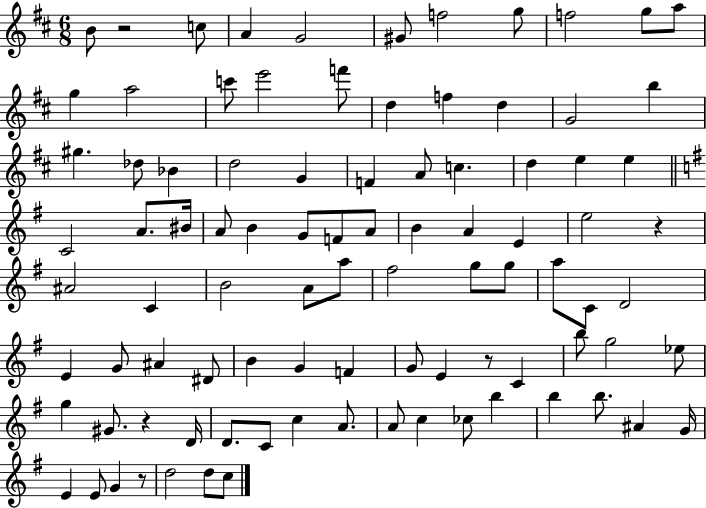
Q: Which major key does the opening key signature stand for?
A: D major